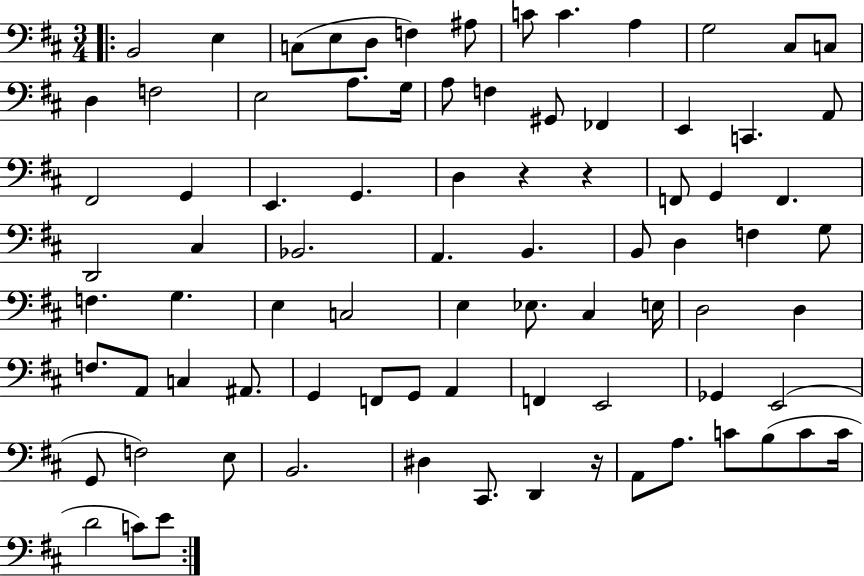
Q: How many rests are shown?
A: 3